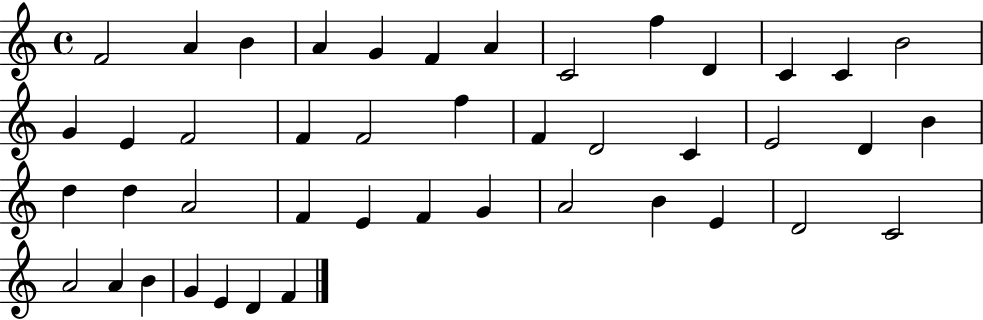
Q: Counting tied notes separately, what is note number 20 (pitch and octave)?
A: F4